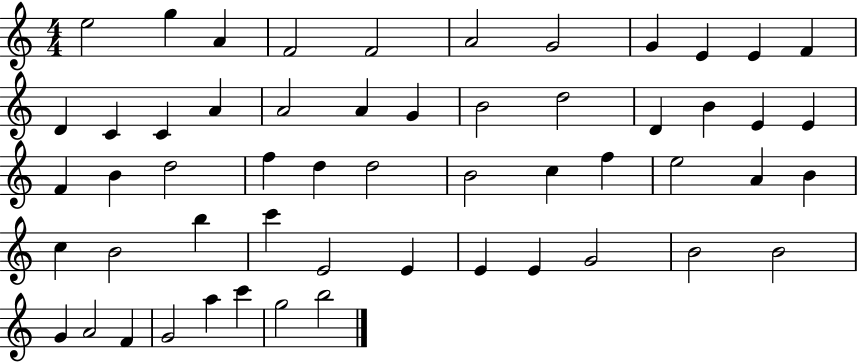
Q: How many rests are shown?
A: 0